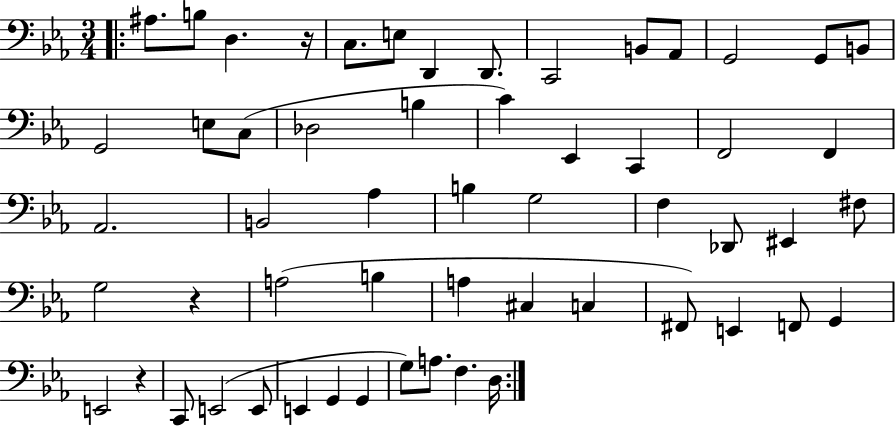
{
  \clef bass
  \numericTimeSignature
  \time 3/4
  \key ees \major
  \repeat volta 2 { \bar ".|:" ais8. b8 d4. r16 | c8. e8 d,4 d,8. | c,2 b,8 aes,8 | g,2 g,8 b,8 | \break g,2 e8 c8( | des2 b4 | c'4) ees,4 c,4 | f,2 f,4 | \break aes,2. | b,2 aes4 | b4 g2 | f4 des,8 eis,4 fis8 | \break g2 r4 | a2( b4 | a4 cis4 c4 | fis,8) e,4 f,8 g,4 | \break e,2 r4 | c,8 e,2( e,8 | e,4 g,4 g,4 | g8) a8. f4. d16 | \break }
}